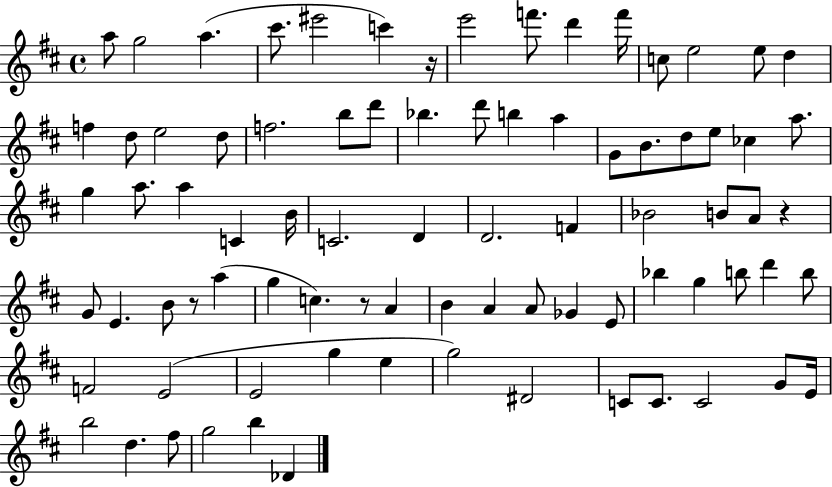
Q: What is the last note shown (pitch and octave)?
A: Db4